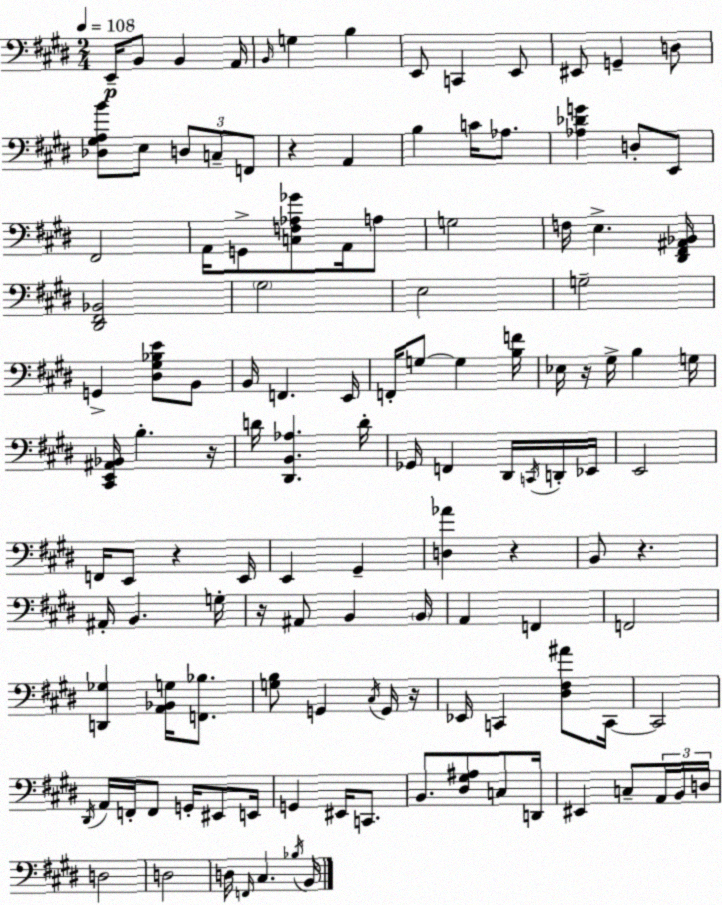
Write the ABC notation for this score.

X:1
T:
M:2/4
L:1/8
Q:1/4=108
K:E clef=bass
!p!!tenuto!E,,/2 B,, B,,2 A,,/2 | {B,,/2} =G,2 B,2 | E,, =C,,2 E,, | ^E,, !tenuto!=G,,2 =D, |
[_D,G,A,B] E, (3=D, !tenuto!=C, =F,, | z2 A,,2 | B,2 =C/2 _A,3/2 | [_A,_D=G]2 .=D, E,, |
F,,4 | A,,/2 !accent!=G,, [=C,=F,_A,_G] =A,,/2 =A, | =G,4 | =F,/2 !accent!E,3 [D,,^F,,^A,,_B,,]/2 |
[D,,F,,_B,,]4 | G,4 | E,4 | !tenuto!=G,4 |
!accent!=G,,2 [D,^G,_B,E] =B,, | B,,/2 =F,,3 E,,/2 | .=F,,/2 =G,- =G,2 [B,=F]/2 | _E,/2 z/2 !accent!G,/2 B,2 =G,/2 |
[C,,E,,^A,,_B,,]/2 .=B,3 z/2 | =D/2 [^D,,B,,_A,]3 .=D/2 | _G,,/2 =F,,2 D,,/2 {/=C,,/2} .=D,,/2 _E,,/2 | E,,4 |
=F,,/2 E,, z2 E,,/2 | E,,2 !tenuto!G,,2 | [=D,_A]2 z2 | B,, z3 |
.^A,,/2 B,,3 .=G,/2 | z/2 ^A,, B,,2 B,,/2 | A,,2 =F,,2 | =F,,4 |
[=D,,_G,]2 [A,,_B,,=G,]/2 [=F,,_B,]3/2 | [=G,B,] =G,,2 {/C,/2} =G,,/2 z/2 | _E,,/2 =C,,2 [D,F,^A] =C,,/2- | =C,,4 |
{/D,,/2} A,,/2 .=F,,/2 =F,, .=G,,/2 ^E,, =E,,/2 | =G,,2 ^E,,/2 =C,,3/2 | B,,3/2 [D,G,^A,] =C, =D,,/2 | ^E,,2 !tenuto!=C, (3A,,/2 B,,/2 =D,/2 |
=D,4 | =D,4 | =D,/2 {=F,,/2} C,3 {/_B,/2} =B,,/2 |]